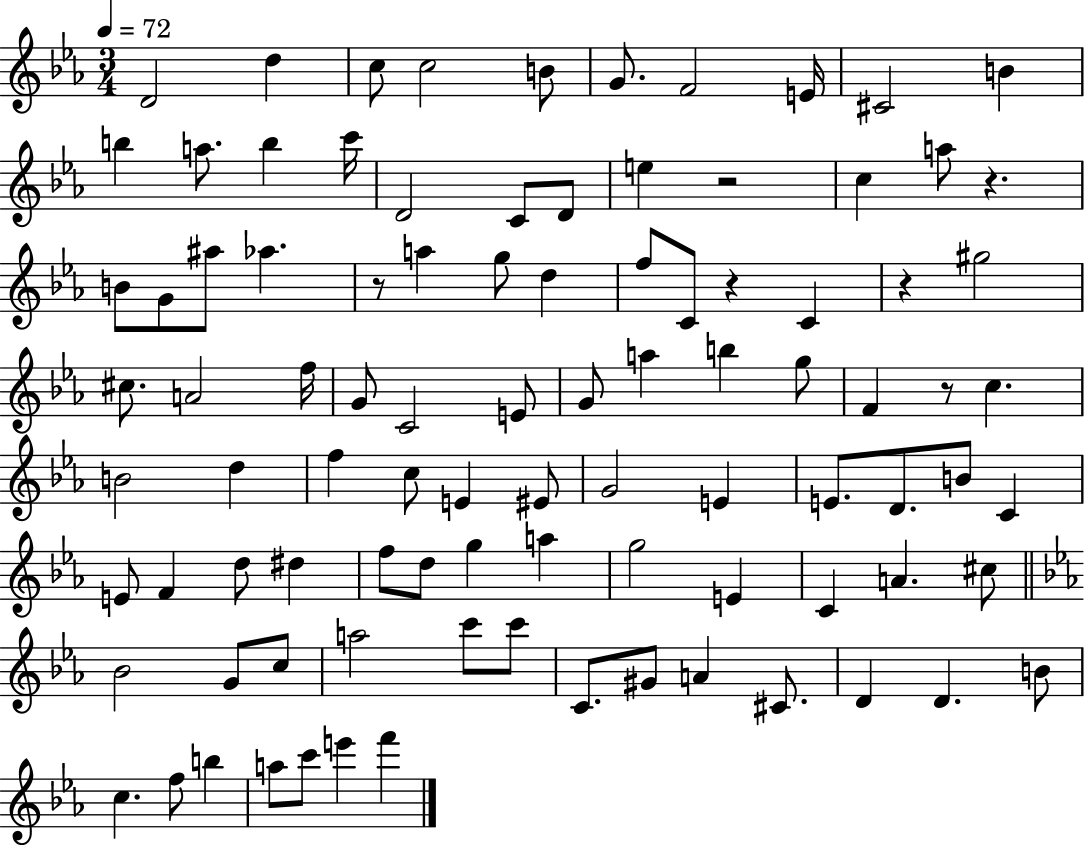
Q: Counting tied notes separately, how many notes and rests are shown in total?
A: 94